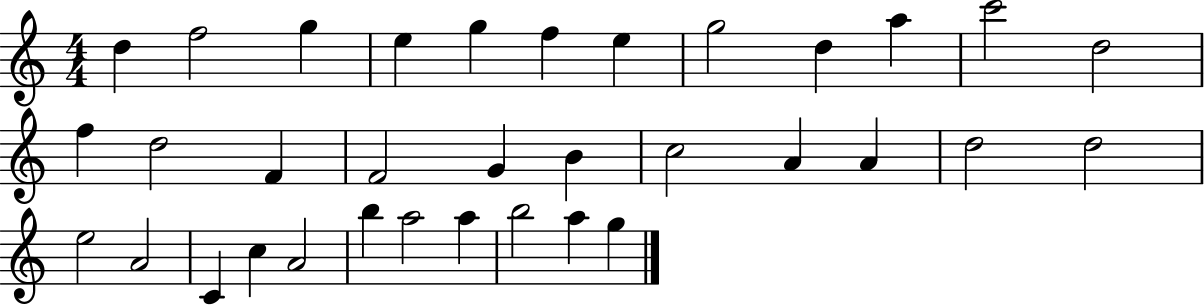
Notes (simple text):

D5/q F5/h G5/q E5/q G5/q F5/q E5/q G5/h D5/q A5/q C6/h D5/h F5/q D5/h F4/q F4/h G4/q B4/q C5/h A4/q A4/q D5/h D5/h E5/h A4/h C4/q C5/q A4/h B5/q A5/h A5/q B5/h A5/q G5/q